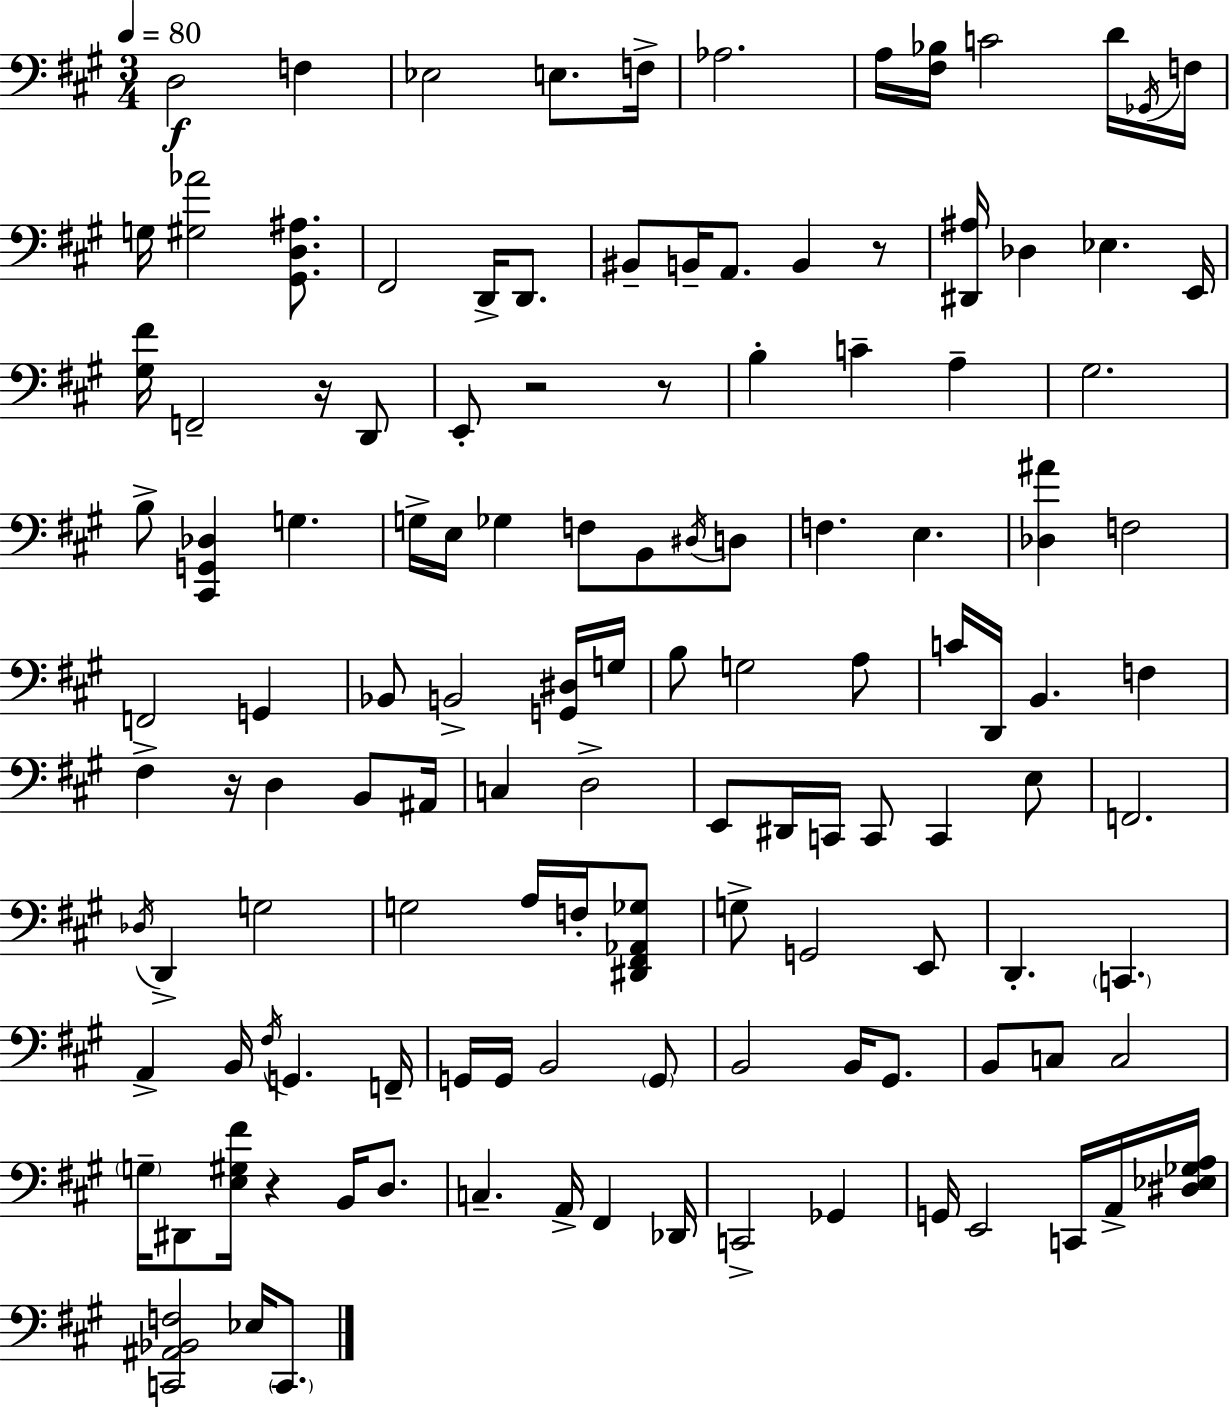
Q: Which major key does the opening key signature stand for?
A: A major